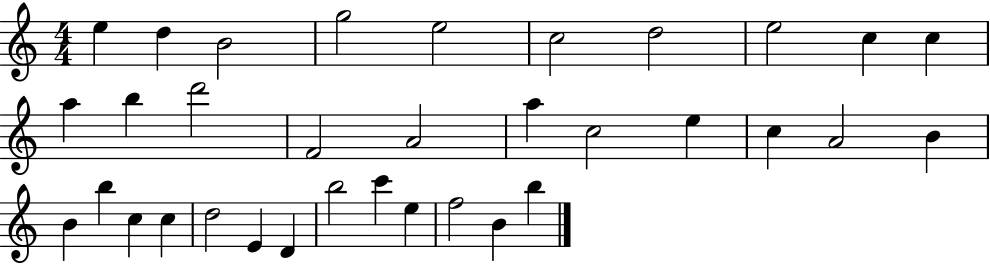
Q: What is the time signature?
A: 4/4